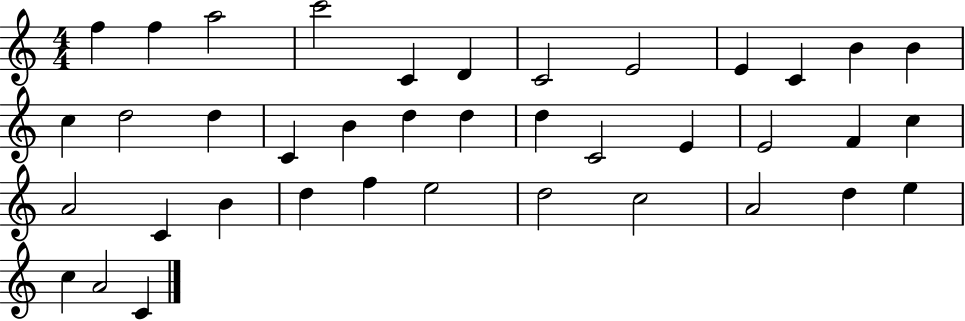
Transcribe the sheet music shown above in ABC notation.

X:1
T:
M:4/4
L:1/8
K:C
f2 f2 a4 | c'4 C2 D2 | C4 E4 | E2 C2 B2 B2 |
c2 d4 d2 | C2 B2 d2 d2 | d2 C4 E2 | E4 F2 c2 |
A4 C2 B2 | d2 f2 e4 | d4 c4 | A4 d2 e2 |
c2 A4 C2 |]